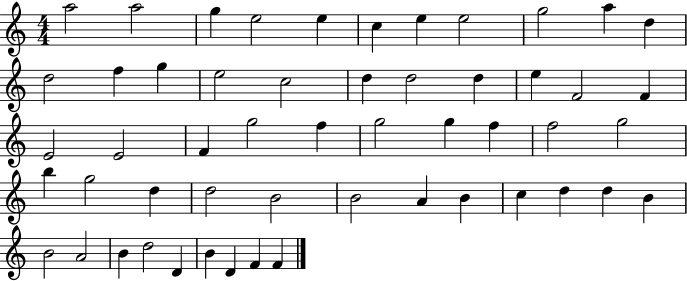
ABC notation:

X:1
T:
M:4/4
L:1/8
K:C
a4 a4 | g2 e4 e2 | c2 e2 e4 | g4 a2 d2 |
d4 f2 g2 | e4 c4 | d2 d4 d2 | e2 F4 F2 |
E4 E4 | F2 g4 f2 | g4 g2 f2 | f4 g4 |
b2 g4 d2 | d4 B4 | B4 A2 B2 | c2 d2 d2 B2 |
B4 A4 | B2 d4 D2 | B2 D2 F2 F2 |]